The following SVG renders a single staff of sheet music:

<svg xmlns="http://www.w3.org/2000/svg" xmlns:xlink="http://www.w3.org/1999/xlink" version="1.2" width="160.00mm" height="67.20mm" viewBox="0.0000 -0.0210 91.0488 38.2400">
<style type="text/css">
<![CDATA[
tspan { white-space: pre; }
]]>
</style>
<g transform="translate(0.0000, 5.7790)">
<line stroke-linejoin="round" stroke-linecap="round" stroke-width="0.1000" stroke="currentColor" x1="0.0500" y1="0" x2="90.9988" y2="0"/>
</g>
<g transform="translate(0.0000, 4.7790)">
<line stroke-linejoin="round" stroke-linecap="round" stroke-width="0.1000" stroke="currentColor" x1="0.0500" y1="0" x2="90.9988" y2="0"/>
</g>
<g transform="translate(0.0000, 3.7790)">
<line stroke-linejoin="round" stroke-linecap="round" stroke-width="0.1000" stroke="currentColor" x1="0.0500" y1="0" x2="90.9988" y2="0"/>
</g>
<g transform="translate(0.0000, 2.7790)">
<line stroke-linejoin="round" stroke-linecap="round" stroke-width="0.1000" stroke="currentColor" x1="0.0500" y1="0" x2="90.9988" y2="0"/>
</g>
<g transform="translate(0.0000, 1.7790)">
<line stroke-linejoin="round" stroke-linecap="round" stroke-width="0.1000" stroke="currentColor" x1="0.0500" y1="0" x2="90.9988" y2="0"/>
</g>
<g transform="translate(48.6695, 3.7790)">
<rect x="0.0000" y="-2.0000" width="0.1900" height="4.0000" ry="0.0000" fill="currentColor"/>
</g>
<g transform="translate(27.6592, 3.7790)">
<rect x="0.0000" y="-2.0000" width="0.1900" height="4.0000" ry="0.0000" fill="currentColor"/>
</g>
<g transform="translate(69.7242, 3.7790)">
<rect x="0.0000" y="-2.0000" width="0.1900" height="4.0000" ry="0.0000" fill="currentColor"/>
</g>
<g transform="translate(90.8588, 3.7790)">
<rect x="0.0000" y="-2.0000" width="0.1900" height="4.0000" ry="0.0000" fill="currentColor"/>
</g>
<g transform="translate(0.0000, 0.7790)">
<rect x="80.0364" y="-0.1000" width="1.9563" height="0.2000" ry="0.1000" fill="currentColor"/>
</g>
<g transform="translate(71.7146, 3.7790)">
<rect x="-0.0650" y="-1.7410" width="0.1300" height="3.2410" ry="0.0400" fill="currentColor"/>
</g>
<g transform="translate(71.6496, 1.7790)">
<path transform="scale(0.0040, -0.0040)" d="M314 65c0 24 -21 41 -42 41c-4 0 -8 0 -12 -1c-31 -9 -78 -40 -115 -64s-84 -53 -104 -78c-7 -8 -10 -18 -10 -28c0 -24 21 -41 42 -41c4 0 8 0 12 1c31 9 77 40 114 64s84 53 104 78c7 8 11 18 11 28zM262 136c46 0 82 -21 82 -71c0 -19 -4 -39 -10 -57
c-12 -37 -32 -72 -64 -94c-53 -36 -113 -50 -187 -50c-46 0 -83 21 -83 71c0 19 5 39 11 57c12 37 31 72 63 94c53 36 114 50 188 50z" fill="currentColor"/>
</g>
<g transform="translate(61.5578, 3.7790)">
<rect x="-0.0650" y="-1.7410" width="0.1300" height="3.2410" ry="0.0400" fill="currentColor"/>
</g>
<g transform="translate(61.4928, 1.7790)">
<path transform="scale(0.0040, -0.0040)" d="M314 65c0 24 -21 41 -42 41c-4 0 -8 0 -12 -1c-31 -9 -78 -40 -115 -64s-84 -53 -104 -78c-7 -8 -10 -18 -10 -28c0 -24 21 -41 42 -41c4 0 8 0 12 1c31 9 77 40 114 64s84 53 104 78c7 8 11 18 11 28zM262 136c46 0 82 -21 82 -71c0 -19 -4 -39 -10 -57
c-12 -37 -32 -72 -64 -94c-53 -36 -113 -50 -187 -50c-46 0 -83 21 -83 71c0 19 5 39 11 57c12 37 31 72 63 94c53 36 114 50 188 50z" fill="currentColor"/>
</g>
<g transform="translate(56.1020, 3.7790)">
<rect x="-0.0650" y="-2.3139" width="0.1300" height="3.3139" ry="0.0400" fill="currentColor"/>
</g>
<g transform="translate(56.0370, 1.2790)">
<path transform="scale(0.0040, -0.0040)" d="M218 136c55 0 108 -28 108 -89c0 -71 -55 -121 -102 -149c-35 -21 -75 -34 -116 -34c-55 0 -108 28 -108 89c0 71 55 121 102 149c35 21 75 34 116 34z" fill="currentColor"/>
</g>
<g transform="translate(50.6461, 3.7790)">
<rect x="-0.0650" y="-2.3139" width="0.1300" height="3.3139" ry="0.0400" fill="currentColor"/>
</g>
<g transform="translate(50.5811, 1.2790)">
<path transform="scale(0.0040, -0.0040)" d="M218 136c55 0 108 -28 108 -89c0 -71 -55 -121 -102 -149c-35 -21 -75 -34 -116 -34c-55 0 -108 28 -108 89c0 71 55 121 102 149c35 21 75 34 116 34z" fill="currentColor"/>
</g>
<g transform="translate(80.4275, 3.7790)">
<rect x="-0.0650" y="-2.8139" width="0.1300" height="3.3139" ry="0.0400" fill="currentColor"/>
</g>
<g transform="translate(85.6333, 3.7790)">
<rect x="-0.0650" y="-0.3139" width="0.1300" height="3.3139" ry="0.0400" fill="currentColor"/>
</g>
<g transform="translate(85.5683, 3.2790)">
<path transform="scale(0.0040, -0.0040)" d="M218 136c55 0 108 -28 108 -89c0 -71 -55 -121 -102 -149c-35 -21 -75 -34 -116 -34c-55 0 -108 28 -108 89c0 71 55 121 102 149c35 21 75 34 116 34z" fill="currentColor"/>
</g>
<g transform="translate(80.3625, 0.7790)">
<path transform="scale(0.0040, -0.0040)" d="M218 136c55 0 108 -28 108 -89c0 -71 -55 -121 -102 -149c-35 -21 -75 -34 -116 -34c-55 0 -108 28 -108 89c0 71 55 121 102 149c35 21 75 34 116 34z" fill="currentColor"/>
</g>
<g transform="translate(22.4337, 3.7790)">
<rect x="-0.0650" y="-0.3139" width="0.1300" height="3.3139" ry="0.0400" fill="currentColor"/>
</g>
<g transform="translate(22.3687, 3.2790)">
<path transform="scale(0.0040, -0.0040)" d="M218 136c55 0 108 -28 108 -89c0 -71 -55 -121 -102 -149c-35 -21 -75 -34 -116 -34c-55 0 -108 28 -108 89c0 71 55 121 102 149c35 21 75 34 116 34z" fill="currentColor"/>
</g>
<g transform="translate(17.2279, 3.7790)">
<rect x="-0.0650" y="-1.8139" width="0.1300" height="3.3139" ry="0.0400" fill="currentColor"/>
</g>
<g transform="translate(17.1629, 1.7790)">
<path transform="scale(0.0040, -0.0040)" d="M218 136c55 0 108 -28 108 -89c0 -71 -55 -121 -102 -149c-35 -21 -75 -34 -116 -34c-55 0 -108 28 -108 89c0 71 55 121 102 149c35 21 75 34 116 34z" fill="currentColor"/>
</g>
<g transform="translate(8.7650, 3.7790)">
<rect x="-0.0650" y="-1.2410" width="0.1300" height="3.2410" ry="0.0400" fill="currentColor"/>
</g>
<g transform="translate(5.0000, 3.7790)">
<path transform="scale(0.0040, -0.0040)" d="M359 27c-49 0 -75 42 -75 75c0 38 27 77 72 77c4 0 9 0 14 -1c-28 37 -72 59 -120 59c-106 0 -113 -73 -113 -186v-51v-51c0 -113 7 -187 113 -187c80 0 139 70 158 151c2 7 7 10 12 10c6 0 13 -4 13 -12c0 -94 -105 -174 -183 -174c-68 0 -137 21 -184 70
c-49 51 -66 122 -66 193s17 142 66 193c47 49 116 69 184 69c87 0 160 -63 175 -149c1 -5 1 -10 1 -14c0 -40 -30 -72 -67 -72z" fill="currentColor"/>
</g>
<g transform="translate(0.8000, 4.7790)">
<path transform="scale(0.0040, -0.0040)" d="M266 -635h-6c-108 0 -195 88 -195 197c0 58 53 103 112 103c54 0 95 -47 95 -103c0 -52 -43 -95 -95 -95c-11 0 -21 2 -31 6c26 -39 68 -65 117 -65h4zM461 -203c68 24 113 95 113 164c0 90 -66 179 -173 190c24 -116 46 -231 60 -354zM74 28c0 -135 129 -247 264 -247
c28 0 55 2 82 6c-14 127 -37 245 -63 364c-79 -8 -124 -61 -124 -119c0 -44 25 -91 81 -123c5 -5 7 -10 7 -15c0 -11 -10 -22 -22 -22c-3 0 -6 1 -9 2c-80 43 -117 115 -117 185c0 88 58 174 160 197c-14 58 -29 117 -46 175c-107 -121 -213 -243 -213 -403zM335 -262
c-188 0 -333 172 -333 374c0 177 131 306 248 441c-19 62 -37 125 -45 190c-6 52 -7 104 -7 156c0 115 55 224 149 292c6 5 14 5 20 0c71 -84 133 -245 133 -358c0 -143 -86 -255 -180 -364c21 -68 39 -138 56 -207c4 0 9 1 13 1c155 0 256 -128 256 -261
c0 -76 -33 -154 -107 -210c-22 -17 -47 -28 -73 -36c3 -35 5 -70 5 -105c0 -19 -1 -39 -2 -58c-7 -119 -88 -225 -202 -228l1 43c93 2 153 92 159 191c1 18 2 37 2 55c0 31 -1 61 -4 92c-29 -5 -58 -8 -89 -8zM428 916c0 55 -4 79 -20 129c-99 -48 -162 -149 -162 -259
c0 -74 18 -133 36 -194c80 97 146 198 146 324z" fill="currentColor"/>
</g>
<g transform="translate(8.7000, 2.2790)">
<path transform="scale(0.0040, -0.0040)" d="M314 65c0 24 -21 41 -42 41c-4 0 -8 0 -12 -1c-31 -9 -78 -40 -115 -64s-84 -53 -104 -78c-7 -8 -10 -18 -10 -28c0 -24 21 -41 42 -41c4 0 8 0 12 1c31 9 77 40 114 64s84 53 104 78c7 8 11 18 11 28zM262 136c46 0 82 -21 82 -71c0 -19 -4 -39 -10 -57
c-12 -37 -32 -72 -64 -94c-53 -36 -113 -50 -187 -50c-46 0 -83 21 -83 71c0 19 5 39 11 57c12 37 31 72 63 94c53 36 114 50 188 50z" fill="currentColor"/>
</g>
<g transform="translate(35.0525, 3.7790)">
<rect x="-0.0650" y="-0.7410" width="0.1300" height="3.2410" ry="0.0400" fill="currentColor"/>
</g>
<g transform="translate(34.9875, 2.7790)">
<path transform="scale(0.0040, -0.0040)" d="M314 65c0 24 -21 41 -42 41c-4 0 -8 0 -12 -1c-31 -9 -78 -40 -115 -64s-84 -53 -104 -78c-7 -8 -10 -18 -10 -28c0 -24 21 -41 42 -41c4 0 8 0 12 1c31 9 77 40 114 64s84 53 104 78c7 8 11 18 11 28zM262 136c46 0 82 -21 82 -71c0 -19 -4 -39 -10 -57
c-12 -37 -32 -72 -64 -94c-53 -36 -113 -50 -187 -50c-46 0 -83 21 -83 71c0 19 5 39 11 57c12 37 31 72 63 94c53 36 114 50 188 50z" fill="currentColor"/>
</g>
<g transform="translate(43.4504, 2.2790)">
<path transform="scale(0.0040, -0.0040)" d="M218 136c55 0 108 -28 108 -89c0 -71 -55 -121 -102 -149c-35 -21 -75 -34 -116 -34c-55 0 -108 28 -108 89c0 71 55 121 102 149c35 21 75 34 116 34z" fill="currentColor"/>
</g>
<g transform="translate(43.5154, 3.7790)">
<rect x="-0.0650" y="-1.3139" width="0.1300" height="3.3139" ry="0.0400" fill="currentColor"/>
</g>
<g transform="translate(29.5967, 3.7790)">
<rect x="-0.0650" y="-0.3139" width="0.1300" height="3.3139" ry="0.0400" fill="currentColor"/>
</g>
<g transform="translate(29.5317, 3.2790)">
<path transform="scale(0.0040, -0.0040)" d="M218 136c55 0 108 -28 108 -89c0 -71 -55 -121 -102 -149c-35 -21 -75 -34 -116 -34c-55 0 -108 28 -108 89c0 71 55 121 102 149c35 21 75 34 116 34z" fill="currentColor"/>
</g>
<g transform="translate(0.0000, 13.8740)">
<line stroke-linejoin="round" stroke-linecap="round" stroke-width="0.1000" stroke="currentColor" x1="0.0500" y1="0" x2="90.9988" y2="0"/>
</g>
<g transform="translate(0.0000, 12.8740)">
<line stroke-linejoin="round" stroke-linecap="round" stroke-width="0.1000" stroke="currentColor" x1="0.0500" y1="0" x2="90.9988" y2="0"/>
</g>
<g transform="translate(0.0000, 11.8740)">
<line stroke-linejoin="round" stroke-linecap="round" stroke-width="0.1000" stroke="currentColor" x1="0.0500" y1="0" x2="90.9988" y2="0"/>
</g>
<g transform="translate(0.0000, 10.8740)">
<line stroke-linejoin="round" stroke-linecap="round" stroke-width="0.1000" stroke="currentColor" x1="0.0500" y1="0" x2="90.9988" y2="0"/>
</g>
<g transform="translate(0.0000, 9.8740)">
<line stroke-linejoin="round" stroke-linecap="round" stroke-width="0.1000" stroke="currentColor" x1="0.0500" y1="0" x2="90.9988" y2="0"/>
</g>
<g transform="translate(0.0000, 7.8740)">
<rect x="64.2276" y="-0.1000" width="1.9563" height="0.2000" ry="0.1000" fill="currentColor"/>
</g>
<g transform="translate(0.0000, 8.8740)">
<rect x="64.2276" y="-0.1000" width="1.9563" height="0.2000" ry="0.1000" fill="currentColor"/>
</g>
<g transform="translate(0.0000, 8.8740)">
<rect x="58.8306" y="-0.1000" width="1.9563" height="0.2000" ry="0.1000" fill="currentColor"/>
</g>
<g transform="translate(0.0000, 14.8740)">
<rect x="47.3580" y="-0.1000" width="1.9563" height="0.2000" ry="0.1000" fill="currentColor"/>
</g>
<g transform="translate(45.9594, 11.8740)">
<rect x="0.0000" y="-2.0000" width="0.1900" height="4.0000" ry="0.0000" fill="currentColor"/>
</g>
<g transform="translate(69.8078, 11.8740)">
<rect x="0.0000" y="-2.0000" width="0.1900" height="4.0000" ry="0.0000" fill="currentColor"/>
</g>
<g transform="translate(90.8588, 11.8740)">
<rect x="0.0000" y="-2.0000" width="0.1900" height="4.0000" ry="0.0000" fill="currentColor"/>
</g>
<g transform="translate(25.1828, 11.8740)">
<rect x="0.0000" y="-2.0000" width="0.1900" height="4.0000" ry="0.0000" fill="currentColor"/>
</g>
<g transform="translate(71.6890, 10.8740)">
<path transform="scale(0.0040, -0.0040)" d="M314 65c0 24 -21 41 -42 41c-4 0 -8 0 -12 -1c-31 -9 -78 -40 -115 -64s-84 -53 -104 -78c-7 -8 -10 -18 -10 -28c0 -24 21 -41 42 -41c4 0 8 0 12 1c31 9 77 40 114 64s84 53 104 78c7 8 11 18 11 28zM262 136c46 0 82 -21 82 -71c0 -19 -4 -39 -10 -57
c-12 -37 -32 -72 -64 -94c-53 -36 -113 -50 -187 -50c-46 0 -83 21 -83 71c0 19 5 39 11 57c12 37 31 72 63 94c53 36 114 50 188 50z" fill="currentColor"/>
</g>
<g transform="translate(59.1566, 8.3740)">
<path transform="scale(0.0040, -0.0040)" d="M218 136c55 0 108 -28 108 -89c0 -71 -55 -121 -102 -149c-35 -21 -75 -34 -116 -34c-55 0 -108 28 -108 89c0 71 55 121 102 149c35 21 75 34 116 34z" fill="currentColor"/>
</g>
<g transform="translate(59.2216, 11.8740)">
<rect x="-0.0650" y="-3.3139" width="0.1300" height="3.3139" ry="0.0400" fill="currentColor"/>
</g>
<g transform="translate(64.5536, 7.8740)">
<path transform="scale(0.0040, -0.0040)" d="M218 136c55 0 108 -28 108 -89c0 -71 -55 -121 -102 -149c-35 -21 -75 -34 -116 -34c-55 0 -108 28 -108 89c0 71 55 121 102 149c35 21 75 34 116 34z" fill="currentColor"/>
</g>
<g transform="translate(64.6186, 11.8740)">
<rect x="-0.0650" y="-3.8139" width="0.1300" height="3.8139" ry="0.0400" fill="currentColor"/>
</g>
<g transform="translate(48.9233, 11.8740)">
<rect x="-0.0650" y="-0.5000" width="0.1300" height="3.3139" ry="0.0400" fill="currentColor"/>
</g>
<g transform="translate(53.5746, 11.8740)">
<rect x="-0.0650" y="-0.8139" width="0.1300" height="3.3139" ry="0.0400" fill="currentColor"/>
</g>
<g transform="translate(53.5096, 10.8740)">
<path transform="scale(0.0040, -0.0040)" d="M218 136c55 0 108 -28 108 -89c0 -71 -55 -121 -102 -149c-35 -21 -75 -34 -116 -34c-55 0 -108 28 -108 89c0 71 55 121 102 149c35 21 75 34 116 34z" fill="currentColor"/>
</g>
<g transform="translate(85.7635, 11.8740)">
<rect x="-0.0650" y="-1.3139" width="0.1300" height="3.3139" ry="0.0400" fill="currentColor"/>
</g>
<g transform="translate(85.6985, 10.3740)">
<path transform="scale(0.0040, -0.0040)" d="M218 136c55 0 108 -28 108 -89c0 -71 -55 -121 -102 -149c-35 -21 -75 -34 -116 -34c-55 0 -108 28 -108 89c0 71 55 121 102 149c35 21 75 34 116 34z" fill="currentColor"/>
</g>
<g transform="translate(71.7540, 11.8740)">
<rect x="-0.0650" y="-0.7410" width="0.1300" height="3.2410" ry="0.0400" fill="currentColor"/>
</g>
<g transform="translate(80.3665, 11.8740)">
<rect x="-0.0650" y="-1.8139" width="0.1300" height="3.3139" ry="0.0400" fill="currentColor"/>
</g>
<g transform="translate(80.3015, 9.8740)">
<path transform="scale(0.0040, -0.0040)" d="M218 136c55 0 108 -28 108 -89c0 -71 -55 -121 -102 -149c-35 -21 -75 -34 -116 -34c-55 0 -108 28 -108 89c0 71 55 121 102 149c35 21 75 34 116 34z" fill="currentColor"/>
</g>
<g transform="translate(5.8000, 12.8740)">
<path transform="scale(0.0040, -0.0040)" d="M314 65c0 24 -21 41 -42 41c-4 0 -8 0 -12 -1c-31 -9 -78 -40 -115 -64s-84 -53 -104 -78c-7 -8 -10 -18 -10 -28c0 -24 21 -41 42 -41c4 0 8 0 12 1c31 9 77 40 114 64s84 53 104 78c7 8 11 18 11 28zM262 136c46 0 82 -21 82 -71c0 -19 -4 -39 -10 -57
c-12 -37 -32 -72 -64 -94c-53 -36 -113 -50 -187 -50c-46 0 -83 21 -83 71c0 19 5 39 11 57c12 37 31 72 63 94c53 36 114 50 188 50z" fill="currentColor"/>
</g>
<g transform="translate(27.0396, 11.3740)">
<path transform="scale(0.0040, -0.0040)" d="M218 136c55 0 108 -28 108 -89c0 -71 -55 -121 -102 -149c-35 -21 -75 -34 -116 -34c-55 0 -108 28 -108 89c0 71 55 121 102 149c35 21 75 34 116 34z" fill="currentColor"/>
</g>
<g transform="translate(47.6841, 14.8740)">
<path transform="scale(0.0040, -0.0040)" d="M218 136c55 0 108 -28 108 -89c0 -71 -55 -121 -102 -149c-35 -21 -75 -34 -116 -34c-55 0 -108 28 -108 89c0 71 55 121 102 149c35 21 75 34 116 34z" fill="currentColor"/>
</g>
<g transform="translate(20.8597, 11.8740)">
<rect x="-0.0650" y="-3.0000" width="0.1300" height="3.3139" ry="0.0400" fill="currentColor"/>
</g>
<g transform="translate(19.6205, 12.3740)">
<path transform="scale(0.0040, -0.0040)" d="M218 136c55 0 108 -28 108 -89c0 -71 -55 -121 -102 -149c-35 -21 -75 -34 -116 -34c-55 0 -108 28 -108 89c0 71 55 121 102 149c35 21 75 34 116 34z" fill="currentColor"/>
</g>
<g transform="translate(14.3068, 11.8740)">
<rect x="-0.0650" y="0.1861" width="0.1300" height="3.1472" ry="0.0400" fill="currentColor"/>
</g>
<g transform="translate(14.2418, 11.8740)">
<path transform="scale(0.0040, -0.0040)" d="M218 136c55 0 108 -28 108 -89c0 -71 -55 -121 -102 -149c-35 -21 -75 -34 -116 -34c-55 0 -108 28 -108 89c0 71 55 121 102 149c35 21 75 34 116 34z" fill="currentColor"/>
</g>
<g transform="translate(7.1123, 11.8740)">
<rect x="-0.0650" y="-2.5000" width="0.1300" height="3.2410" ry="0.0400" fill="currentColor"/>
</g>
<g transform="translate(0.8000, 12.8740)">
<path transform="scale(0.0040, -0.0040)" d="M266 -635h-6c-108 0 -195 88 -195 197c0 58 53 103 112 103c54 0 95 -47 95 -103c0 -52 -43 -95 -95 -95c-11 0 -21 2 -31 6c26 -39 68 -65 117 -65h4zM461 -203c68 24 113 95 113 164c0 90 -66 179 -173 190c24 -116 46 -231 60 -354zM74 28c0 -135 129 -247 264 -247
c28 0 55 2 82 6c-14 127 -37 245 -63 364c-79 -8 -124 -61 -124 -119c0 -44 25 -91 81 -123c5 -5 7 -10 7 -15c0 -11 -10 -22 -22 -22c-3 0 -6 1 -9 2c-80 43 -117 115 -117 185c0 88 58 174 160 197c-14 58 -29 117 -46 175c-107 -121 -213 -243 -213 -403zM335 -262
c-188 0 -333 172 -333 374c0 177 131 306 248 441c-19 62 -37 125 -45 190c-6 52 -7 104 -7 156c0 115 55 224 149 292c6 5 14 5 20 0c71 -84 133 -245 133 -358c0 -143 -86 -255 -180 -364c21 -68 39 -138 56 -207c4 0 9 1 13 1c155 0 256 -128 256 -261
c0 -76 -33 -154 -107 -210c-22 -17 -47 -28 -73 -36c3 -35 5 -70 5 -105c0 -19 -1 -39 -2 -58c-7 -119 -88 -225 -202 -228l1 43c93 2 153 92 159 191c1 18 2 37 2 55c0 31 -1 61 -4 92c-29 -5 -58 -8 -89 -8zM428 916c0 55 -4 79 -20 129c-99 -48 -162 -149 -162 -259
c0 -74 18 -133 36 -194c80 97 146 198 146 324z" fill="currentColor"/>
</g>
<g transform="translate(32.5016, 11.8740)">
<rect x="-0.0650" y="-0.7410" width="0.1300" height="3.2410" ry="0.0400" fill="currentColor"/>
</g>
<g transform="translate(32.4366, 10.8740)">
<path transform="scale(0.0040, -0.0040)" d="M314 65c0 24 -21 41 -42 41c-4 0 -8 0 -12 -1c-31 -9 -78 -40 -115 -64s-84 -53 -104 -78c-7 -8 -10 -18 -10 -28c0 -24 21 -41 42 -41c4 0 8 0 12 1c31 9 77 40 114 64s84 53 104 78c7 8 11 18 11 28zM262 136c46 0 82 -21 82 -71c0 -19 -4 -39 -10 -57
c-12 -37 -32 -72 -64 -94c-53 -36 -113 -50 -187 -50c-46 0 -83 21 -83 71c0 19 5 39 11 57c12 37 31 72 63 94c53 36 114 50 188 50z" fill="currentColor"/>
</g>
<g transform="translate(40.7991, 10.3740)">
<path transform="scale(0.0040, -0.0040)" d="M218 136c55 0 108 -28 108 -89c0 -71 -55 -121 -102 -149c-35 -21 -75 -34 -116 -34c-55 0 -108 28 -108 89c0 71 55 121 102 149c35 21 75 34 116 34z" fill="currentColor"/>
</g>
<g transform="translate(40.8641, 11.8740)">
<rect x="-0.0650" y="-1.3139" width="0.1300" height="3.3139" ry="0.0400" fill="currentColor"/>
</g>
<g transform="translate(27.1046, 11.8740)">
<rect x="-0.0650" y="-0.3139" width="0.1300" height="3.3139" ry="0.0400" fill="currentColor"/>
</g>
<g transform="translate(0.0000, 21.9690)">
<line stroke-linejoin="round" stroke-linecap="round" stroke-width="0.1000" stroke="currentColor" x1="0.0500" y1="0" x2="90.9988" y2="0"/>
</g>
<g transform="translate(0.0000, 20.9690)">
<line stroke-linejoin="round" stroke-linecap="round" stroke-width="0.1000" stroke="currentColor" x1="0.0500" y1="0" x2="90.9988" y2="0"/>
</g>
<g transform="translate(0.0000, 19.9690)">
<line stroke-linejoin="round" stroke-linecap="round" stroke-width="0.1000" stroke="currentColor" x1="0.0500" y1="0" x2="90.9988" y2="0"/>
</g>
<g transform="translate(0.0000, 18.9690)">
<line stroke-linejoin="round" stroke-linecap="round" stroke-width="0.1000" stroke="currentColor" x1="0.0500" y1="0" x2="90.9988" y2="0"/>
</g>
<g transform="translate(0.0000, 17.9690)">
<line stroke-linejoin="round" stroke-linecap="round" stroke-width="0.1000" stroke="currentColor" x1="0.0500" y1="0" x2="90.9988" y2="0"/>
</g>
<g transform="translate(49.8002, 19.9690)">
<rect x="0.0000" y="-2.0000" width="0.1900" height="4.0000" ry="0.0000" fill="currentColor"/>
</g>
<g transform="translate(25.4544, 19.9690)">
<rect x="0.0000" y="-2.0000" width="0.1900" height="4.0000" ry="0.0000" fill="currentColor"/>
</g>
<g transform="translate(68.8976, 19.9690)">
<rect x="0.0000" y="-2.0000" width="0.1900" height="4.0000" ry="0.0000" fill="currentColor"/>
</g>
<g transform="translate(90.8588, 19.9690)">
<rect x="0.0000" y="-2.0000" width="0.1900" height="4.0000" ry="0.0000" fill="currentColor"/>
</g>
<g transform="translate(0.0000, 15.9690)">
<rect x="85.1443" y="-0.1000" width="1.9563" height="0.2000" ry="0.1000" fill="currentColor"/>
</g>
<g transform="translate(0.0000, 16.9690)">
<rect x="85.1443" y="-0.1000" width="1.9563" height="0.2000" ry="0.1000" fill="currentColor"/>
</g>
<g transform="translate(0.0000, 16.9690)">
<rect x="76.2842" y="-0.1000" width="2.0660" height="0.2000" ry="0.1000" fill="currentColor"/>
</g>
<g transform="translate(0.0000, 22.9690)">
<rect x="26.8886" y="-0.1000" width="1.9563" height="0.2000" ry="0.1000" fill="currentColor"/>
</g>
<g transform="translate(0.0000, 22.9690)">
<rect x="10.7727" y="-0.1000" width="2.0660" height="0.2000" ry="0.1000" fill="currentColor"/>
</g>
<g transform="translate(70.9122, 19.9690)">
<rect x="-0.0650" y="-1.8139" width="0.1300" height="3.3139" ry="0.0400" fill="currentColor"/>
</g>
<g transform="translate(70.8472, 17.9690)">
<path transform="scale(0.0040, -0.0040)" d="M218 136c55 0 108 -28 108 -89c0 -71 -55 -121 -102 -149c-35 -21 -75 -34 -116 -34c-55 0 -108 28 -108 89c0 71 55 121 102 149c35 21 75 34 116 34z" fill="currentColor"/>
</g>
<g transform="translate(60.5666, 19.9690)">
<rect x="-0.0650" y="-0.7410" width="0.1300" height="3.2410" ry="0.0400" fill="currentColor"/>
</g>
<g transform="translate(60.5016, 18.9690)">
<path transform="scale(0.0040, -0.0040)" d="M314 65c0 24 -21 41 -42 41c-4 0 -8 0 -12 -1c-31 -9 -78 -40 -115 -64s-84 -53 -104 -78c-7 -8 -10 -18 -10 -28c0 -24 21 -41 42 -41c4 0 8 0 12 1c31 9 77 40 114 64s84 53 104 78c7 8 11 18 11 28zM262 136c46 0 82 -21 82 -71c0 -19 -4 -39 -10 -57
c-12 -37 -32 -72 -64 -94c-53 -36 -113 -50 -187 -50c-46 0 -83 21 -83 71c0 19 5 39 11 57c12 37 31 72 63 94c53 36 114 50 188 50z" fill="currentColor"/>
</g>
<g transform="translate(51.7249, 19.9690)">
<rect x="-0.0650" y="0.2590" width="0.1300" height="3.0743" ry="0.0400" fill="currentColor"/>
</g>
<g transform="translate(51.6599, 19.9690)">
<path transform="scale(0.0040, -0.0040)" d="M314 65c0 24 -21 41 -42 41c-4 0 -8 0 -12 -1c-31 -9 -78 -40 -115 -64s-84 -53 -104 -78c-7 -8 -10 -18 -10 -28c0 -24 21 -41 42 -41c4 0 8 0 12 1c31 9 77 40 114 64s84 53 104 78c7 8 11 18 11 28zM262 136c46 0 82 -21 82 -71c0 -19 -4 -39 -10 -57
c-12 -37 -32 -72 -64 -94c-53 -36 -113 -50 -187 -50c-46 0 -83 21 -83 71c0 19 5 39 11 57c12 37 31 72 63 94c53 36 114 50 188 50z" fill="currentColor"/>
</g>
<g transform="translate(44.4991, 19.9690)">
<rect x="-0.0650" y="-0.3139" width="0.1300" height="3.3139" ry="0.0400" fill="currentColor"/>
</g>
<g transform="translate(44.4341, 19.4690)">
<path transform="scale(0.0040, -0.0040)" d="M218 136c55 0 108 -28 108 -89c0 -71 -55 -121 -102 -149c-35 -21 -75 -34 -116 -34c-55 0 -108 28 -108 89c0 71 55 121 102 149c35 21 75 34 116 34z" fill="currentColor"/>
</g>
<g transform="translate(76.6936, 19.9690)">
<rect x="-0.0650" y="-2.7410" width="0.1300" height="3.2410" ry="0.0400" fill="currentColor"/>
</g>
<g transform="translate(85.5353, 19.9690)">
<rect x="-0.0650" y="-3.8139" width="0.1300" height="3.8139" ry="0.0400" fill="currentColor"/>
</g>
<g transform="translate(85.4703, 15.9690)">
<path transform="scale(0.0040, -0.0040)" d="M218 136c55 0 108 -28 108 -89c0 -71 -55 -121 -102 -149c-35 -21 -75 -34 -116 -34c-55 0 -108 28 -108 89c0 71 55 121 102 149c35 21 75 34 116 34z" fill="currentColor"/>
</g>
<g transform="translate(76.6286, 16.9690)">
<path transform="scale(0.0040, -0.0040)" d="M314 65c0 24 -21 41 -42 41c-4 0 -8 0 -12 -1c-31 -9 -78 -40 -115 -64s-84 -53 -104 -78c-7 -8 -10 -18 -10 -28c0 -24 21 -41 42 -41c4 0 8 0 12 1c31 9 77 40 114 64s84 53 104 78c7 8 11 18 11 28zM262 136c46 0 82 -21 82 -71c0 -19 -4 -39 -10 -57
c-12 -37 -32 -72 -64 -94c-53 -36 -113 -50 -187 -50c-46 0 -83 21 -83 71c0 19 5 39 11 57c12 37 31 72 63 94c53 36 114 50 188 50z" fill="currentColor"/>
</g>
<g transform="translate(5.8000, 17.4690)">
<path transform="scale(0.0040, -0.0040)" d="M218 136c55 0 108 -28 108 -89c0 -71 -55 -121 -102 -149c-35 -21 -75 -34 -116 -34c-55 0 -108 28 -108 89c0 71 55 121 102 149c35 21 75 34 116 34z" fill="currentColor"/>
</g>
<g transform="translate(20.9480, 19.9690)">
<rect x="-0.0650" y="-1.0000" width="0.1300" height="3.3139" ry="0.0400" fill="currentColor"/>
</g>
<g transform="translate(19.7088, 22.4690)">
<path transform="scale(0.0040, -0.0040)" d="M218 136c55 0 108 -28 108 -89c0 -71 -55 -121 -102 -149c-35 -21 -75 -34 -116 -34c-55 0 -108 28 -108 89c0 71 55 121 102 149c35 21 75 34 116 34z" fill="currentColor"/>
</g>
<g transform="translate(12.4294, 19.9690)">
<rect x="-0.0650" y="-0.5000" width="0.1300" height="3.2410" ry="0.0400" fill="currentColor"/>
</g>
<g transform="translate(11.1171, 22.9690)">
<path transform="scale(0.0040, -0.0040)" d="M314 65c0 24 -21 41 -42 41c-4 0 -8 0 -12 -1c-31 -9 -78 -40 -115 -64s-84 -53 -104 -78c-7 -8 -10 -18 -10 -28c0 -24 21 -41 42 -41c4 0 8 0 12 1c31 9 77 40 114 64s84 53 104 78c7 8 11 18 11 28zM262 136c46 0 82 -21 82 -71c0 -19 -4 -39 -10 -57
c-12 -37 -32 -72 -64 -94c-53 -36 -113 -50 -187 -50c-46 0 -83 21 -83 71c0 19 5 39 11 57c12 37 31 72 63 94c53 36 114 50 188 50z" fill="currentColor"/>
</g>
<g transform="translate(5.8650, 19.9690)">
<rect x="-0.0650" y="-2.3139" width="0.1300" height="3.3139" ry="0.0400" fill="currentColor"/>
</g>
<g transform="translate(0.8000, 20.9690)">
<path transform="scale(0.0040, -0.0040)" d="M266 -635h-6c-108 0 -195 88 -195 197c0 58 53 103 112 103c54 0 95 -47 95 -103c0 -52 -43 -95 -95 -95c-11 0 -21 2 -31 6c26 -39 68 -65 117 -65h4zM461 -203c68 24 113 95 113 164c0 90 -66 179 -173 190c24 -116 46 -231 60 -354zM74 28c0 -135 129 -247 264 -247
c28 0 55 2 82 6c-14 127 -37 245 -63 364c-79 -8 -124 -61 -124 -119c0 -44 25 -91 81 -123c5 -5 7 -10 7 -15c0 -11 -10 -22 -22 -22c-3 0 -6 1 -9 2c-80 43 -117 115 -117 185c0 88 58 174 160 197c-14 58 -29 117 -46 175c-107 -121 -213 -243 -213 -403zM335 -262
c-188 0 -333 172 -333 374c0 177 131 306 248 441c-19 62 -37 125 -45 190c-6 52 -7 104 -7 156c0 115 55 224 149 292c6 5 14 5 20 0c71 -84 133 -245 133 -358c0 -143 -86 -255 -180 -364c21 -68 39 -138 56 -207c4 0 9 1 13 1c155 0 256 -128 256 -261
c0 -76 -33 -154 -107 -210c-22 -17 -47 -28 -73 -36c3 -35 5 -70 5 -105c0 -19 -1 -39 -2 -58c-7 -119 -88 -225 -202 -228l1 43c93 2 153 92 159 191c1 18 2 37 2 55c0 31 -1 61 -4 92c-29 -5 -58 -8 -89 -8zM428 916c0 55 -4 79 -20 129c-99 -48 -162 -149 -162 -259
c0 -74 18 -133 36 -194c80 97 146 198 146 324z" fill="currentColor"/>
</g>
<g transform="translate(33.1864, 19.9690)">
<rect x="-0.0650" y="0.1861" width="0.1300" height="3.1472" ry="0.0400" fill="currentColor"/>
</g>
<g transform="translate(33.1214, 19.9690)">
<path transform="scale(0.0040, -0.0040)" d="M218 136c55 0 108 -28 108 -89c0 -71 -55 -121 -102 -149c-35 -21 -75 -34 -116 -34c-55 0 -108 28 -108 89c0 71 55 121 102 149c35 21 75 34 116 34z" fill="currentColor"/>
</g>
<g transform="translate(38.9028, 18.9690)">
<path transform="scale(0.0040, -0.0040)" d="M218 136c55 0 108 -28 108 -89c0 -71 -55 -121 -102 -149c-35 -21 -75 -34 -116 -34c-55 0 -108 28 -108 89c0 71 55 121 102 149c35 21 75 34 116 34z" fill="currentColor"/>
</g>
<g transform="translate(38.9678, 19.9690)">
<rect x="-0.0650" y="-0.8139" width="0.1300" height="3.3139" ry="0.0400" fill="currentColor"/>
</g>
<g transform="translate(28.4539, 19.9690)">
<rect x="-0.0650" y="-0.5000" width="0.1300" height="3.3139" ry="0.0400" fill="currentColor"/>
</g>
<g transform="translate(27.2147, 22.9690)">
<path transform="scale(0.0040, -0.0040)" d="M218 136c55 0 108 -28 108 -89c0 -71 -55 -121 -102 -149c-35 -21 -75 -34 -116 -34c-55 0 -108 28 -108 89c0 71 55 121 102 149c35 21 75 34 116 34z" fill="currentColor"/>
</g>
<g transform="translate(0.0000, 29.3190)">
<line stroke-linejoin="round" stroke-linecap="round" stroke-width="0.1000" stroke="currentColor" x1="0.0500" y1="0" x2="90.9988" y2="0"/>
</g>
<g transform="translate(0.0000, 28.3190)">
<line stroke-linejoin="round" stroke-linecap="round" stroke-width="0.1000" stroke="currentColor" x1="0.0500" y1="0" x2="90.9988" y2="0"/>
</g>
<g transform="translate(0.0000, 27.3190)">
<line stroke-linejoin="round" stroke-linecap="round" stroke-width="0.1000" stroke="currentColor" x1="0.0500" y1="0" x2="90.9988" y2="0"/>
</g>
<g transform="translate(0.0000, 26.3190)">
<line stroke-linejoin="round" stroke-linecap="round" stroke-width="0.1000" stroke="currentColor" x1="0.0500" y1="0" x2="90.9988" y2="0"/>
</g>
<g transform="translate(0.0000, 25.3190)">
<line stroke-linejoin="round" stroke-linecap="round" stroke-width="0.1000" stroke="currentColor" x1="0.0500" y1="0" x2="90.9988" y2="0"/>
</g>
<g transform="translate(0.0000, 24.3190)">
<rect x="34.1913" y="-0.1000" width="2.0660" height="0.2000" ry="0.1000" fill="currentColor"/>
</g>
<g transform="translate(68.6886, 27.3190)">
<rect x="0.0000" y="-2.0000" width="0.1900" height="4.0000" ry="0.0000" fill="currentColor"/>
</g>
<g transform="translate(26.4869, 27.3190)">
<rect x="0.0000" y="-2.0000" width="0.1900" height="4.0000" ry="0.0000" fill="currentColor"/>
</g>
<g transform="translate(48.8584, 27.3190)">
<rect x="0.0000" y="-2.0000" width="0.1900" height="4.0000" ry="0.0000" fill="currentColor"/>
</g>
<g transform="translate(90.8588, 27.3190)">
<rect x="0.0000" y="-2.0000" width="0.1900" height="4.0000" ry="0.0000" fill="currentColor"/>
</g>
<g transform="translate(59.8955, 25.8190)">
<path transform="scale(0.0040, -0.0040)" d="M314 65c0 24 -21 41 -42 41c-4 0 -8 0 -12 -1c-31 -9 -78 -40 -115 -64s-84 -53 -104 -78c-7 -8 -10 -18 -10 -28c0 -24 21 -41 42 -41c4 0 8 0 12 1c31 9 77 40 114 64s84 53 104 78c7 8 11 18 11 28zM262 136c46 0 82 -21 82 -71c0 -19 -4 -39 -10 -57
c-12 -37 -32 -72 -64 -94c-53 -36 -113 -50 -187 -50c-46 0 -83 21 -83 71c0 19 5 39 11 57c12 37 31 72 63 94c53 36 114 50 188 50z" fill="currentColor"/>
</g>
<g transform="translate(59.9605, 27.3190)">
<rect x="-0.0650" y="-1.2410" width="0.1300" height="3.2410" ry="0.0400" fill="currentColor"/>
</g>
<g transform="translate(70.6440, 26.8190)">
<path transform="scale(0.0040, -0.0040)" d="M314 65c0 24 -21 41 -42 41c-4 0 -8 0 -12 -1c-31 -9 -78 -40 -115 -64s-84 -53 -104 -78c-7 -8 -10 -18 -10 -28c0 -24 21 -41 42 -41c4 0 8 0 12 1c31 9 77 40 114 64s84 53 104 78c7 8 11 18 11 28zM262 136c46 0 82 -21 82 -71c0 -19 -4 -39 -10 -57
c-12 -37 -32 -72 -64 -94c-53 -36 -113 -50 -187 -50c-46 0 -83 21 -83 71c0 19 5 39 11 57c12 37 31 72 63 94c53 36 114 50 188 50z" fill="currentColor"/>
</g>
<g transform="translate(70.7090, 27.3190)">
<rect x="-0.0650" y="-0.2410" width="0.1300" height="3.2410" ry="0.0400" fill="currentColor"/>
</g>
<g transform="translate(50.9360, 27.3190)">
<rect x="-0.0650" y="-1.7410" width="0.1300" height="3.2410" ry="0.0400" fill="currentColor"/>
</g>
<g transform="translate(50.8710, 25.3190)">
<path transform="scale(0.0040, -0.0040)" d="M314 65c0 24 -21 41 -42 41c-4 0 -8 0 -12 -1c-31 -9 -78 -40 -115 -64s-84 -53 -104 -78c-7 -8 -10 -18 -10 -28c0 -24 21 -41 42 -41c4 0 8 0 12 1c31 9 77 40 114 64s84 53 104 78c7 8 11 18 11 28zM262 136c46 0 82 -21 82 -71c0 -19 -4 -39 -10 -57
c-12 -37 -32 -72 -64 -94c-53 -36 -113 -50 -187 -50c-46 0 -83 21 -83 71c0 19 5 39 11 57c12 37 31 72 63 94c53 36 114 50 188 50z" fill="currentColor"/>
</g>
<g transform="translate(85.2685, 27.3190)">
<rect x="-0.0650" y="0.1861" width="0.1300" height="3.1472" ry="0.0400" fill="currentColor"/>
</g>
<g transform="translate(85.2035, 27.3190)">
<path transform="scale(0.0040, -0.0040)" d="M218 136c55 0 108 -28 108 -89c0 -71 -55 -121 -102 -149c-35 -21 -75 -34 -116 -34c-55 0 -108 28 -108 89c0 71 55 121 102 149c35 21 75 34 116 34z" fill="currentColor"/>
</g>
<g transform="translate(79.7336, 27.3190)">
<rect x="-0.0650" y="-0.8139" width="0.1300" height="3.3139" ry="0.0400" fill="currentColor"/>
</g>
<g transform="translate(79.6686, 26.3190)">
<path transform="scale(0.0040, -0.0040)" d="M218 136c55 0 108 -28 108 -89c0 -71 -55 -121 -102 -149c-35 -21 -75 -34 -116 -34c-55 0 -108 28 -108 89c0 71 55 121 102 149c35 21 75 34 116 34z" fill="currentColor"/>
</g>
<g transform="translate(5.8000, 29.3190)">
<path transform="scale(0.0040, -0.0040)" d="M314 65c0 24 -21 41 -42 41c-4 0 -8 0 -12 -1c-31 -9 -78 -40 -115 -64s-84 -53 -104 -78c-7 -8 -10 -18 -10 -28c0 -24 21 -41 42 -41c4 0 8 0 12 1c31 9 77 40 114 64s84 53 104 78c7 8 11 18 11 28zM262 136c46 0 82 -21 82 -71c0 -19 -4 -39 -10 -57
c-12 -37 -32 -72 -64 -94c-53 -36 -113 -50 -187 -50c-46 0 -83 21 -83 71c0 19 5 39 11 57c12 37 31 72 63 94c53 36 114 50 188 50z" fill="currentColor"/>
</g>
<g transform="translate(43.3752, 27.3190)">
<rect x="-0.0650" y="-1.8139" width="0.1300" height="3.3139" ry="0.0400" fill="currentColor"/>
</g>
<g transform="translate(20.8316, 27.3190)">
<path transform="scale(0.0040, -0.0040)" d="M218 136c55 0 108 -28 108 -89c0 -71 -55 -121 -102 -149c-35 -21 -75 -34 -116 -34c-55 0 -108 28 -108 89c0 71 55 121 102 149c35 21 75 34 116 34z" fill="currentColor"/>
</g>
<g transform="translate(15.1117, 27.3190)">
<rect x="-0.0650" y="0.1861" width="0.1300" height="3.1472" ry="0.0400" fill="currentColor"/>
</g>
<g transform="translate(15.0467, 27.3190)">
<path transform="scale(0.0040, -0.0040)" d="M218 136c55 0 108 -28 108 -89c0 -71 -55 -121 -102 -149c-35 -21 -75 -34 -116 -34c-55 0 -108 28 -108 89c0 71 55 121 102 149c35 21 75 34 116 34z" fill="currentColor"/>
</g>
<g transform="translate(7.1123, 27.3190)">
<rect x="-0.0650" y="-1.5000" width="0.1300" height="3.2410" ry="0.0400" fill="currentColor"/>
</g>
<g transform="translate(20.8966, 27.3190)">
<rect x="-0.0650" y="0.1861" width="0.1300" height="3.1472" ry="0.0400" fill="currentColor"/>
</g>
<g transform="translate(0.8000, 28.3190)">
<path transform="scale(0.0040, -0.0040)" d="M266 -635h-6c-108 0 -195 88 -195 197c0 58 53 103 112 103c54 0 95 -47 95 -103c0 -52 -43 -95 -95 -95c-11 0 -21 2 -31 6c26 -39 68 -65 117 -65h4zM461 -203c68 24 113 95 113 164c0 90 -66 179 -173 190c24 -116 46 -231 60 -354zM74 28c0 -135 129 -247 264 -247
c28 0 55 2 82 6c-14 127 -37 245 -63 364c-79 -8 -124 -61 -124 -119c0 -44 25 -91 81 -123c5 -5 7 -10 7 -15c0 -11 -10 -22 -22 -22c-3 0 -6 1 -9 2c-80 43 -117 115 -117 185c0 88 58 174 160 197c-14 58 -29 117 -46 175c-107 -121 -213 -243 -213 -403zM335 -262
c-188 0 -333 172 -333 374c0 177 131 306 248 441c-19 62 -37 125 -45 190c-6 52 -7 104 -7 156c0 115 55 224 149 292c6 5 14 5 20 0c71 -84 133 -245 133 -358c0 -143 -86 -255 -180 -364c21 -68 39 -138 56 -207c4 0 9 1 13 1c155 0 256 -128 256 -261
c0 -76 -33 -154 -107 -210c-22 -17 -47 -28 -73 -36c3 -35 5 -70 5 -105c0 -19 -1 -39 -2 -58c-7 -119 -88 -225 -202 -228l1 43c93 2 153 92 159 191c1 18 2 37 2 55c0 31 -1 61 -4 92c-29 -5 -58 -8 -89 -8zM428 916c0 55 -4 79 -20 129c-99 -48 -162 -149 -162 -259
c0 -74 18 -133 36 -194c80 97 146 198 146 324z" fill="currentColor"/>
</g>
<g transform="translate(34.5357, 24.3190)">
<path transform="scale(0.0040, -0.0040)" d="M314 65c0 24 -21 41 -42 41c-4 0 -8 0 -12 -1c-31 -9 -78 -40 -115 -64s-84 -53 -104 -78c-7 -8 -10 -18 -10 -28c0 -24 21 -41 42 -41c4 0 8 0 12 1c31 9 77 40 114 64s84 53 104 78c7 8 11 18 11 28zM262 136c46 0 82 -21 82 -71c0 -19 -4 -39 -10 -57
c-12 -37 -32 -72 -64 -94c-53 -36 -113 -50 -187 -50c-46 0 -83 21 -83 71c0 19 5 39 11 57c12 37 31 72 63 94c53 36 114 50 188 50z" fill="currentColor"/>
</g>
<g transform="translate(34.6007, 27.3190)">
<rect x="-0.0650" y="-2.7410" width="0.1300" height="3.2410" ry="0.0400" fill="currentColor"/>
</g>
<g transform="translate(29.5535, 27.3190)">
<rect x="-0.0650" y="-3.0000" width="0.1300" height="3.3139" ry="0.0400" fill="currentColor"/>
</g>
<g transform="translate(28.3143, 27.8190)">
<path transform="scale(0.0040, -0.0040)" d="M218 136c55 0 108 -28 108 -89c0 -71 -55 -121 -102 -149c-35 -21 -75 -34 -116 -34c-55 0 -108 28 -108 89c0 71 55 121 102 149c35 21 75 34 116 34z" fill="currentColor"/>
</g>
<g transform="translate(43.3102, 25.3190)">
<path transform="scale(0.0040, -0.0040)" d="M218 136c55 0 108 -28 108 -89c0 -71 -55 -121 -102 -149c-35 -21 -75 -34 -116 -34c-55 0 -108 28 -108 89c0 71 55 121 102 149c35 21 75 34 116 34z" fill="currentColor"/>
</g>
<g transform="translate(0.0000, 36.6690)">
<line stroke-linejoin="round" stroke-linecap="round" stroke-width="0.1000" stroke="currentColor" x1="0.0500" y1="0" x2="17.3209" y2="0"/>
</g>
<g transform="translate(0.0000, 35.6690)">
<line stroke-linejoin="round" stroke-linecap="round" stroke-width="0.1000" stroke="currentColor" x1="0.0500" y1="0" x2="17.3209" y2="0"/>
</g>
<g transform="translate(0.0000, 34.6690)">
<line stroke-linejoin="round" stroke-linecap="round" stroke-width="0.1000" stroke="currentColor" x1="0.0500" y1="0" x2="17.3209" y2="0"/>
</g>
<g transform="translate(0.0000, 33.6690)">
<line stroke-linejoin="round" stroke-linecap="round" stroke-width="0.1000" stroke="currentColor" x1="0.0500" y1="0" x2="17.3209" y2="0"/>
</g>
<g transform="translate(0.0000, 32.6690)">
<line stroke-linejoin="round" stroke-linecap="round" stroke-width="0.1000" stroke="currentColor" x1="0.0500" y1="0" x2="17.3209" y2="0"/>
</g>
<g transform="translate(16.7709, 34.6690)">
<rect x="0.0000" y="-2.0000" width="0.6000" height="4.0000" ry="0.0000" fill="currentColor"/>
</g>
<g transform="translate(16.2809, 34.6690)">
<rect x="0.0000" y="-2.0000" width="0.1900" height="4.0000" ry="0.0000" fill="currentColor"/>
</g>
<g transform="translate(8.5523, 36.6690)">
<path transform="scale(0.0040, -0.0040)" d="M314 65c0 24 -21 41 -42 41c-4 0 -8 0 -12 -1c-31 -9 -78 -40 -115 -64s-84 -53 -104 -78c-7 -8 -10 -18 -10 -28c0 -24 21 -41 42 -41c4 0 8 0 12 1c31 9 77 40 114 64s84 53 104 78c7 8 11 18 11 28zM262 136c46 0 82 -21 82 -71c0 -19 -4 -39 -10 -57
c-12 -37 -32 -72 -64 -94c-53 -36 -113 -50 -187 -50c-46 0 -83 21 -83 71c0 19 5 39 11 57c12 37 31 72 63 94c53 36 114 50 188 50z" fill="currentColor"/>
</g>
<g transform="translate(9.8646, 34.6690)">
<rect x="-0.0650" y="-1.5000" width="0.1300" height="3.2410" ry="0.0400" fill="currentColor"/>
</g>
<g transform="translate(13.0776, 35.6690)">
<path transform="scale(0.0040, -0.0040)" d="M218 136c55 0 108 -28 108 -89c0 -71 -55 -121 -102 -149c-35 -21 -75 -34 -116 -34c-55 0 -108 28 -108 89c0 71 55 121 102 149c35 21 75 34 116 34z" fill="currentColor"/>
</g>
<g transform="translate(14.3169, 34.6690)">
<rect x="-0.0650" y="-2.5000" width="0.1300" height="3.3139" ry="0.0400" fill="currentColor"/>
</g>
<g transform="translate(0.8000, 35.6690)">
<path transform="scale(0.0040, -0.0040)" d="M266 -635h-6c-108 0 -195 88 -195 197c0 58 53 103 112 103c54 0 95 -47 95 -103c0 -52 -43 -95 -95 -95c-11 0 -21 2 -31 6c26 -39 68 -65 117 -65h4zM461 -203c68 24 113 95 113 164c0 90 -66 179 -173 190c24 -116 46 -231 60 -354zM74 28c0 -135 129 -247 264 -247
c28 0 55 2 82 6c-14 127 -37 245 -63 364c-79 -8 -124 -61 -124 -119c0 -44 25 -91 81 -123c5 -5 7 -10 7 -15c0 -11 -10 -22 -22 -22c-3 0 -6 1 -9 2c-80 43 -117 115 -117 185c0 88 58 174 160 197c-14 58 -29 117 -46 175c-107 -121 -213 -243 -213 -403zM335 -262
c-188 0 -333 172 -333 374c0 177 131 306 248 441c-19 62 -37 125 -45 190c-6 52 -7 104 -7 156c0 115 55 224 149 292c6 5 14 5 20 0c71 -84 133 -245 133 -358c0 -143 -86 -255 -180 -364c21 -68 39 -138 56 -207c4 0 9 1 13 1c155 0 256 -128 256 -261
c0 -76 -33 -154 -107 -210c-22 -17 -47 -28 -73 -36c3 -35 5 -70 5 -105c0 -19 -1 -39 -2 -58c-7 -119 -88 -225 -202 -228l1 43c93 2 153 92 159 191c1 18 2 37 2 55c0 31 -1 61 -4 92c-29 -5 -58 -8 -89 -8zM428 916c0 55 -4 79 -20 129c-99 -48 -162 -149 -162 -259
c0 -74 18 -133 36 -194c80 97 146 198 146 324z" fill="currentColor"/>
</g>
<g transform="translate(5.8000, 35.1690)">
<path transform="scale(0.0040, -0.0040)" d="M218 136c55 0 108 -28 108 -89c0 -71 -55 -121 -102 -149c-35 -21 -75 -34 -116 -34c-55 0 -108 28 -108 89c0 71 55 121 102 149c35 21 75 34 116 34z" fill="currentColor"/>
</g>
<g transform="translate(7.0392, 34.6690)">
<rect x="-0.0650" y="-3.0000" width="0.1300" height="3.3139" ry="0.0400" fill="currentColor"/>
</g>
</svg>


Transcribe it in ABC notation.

X:1
T:
M:C
L:1/8
K:C
e4 f2 c2 | c2 d4 e2 | g2 g2 f4 | f4 a2 c2 |
G4 B2 A2 | c2 d4 e2 | C2 d2 b2 c'2 | d4 f2 e2 |
g2 C4 D2 | C2 B2 d2 c2 | B4 d4 | f2 a4 c'2 |
E4 B2 B2 | A2 a4 f2 | f4 e4 | c4 d2 B2 |
A2 E4 G2 |]